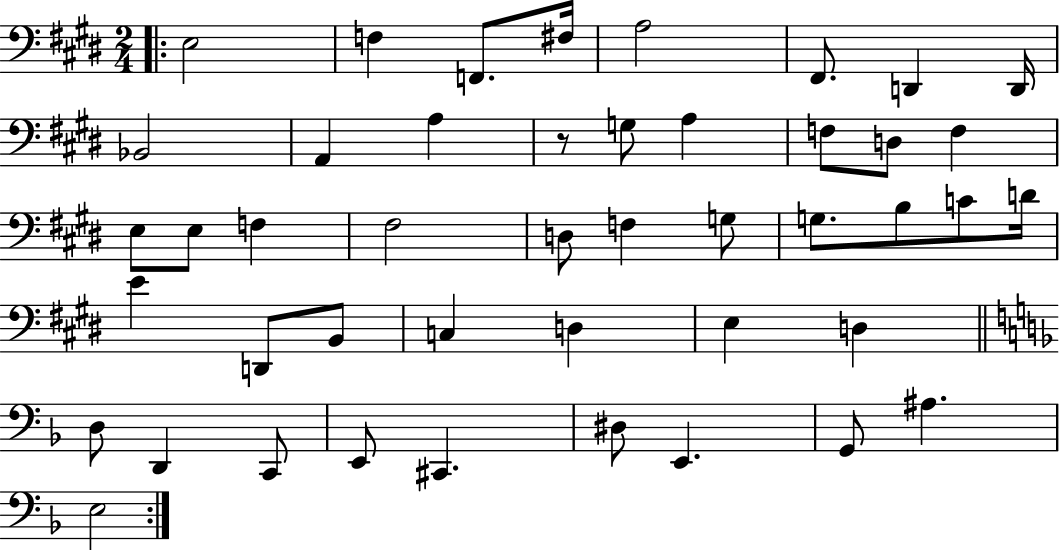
{
  \clef bass
  \numericTimeSignature
  \time 2/4
  \key e \major
  \repeat volta 2 { \bar ".|:" e2 | f4 f,8. fis16 | a2 | fis,8. d,4 d,16 | \break bes,2 | a,4 a4 | r8 g8 a4 | f8 d8 f4 | \break e8 e8 f4 | fis2 | d8 f4 g8 | g8. b8 c'8 d'16 | \break e'4 d,8 b,8 | c4 d4 | e4 d4 | \bar "||" \break \key f \major d8 d,4 c,8 | e,8 cis,4. | dis8 e,4. | g,8 ais4. | \break e2 | }
}